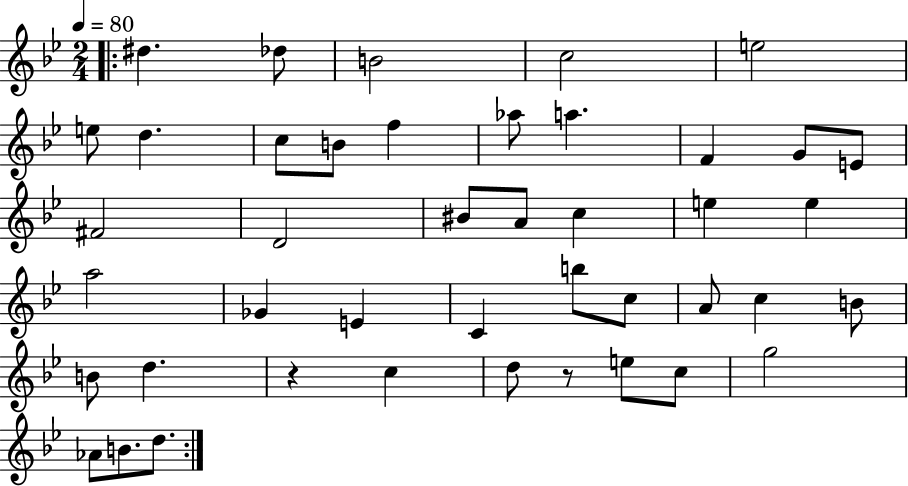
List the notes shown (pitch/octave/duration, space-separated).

D#5/q. Db5/e B4/h C5/h E5/h E5/e D5/q. C5/e B4/e F5/q Ab5/e A5/q. F4/q G4/e E4/e F#4/h D4/h B#4/e A4/e C5/q E5/q E5/q A5/h Gb4/q E4/q C4/q B5/e C5/e A4/e C5/q B4/e B4/e D5/q. R/q C5/q D5/e R/e E5/e C5/e G5/h Ab4/e B4/e. D5/e.